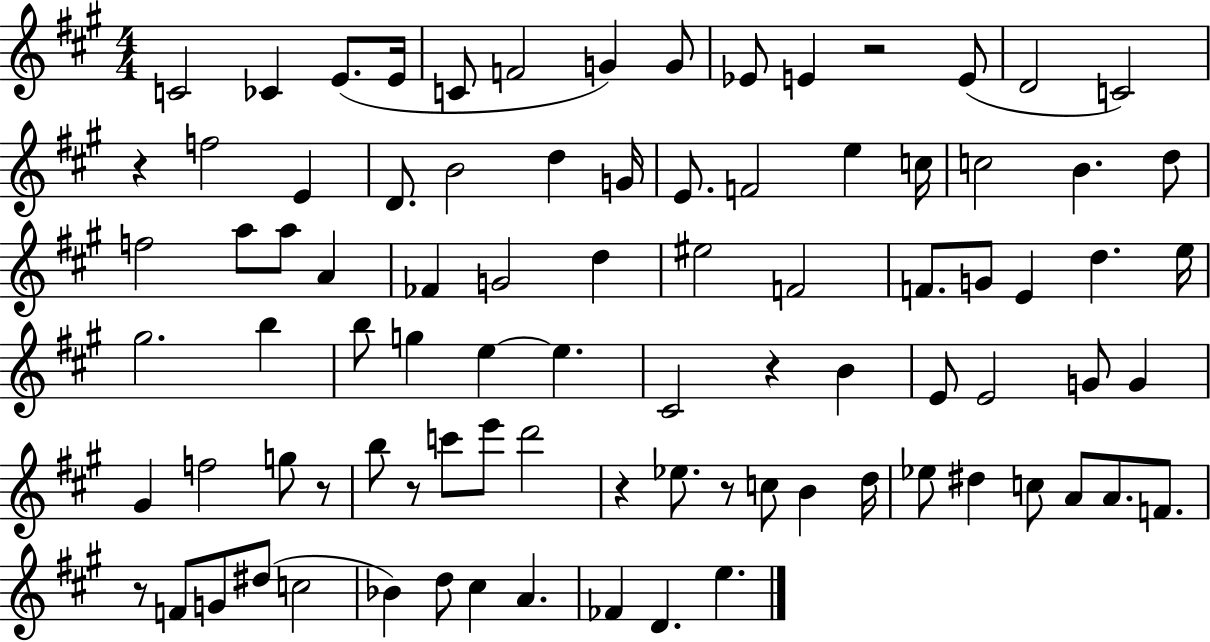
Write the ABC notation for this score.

X:1
T:
M:4/4
L:1/8
K:A
=C4 _C2 (E3/2 E/2 | =C =F4 =G2) =G | _E =E2 z4 (=E | D4 =C4) |
z2 =f4 E2 | D3/2 B4 d2 =G/2 | E3/2 =F4 e2 =c/2 | =c4 B3 d |
=f4 a a A2 | _F2 =G4 d2 | ^e4 =F4 | =F3/2 =G E2 d3 e/2 |
g6 b2 | b =g2 e2- e3 | C4 z2 B2 | E E4 =G =G2 |
G2 =f4 =g z | b z =c' e' d'4 | z2 _e3/2 z =c B2 d/2 | _e ^d2 =c A A3/2 =F3/2 |
z =F =G (^d =c4 | _B2) d c2 A3 | _F2 D3 e3 |]